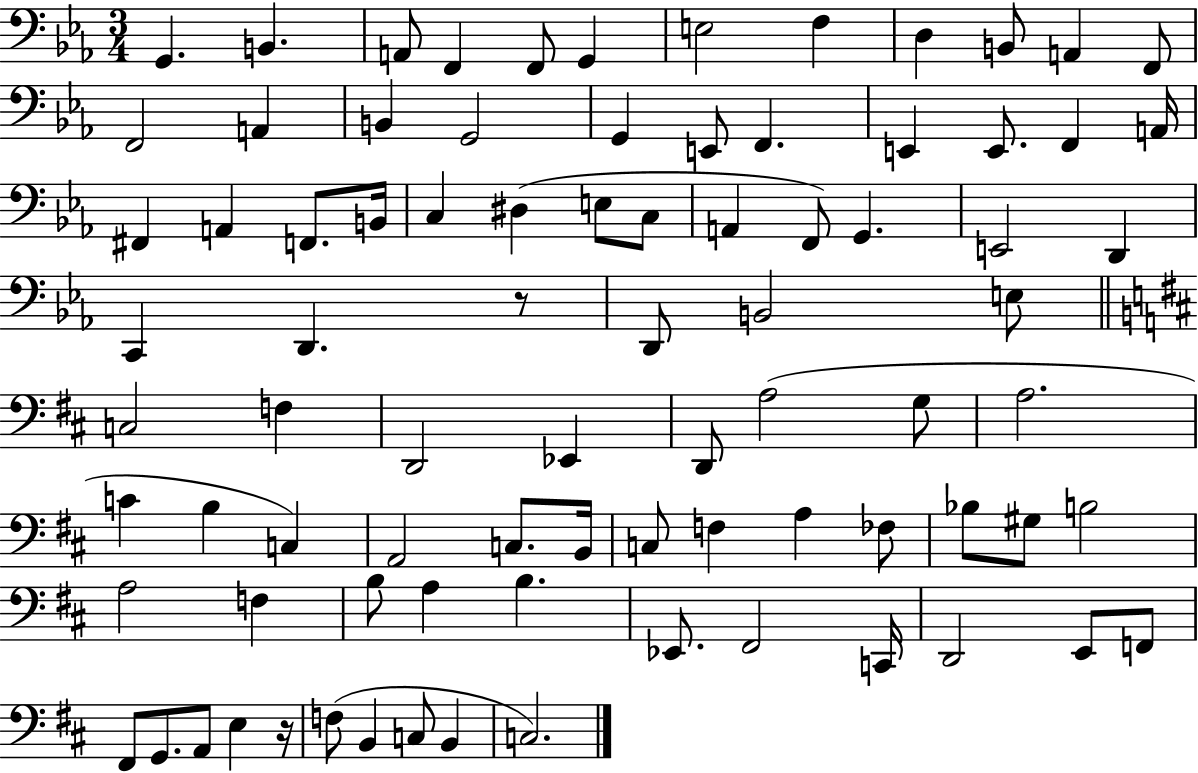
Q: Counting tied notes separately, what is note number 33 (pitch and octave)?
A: F2